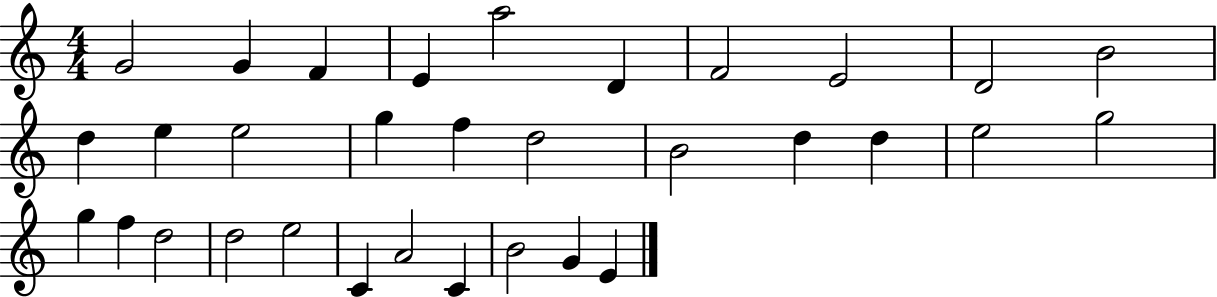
X:1
T:
M:4/4
L:1/8
K:C
G4 G2 F2 | E2 a4 D2 | F4 E4 | D4 B4 |
d2 e2 e4 | g2 f2 d4 | B4 d2 d2 | e4 g4 |
g2 f2 d4 | d4 e4 | C2 A4 C2 | B4 G2 E2 |]